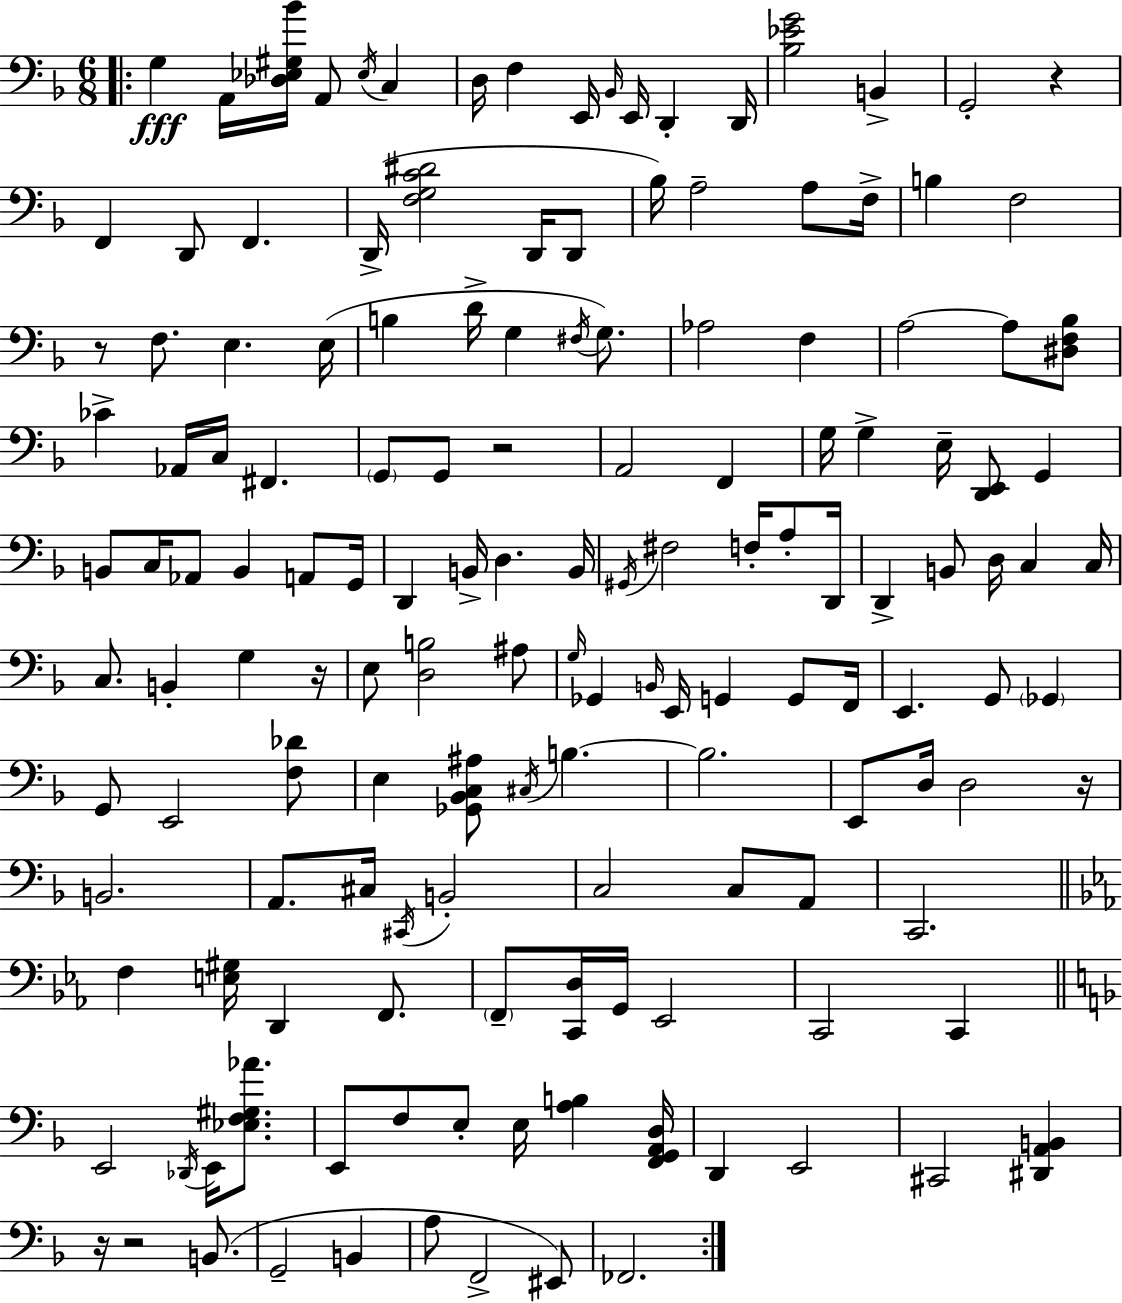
X:1
T:
M:6/8
L:1/8
K:Dm clef=bass
|: !fff!G,2 A,,/2 [_D,_E,^G,B]/2 A,, {/_E,/2} C,2 | D,/2 F,2 E,,/2 {B,,/2} E,,/2 .D,,2 D,,/2 | [B,_EG]4 !accent!=B,,2 | .G,,4 z2 |
F,,2 D,, F,,3 | (!accent!D,,/2 [F,G,C^D]4 =D,,/2 =D,, | B,/2) !tenuto!A,4 A, !accent!F,/2 | =B,2 F,4 |
z F,3/2 E,3 (E,/2 | =B,2 !accent!D/2 G,2 {/^F,/2} G,3/2) | _A,4 F,2 | A,4- A, [^D,F,B,] |
!accent!_C2 _A,,/2 =C,/2 ^F,,3 | G,, G,, z4 | A,,4 F,,2 | G,/2 !accent!G,2 !tenuto!E,/2 [D,,E,,] G,,2 |
=B,, C,/2 _A,, =B,,2 =A,, G,,/2 | D,,2 !accent!=B,,/2 D,3 =B,,/2 | {/^G,,/2} ^F,4 .=F,/2 .A, D,,/2 | !accent!D,,2 =B,, D,/2 C,2 C,/2 |
C,3/2 .=B,,2 G,2 z/2 | E, [D,=B,]4 ^A, | {G,/2} _G,,2 {=B,,/2} E,,/2 =G,,2 =G,, F,,/2 | E,,3 G,, _G,,2 |
G,, E,,4 [F,_D] | E,2 [_G,,B,,C,^A,] {/^C,/2} =B,3- | =B,6 | E,, D,/2 D,4 z/2 |
=B,,6 | A,,3/2 ^C,/2 {/^C,,/2} .=B,,4 | C,4 C, A,, | C,,6 ||
K:Cm clef=bass
F,2 [=E,^G,]/2 D,,2 F,,3/2 | !tenuto!F,, [C,,D,]/2 G,,/2 E,,4 | C,,4 C,,2 ||
K:F clef=bass
E,,4 {/_D,,/2} E,,/2 [_E,F,^G,_A]3/2 | E,, F, .E, E,/2 [A,=B,]2 [F,,G,,A,,D,]/2 | D,,2 E,,4 | ^C,,4 [^D,,A,,=B,,]2 |
z/2 z4 (=B,,3/2 | !tenuto!G,,4 =B,,2 | A, !accent!F,,4 ^E,,) | _F,,6 :|